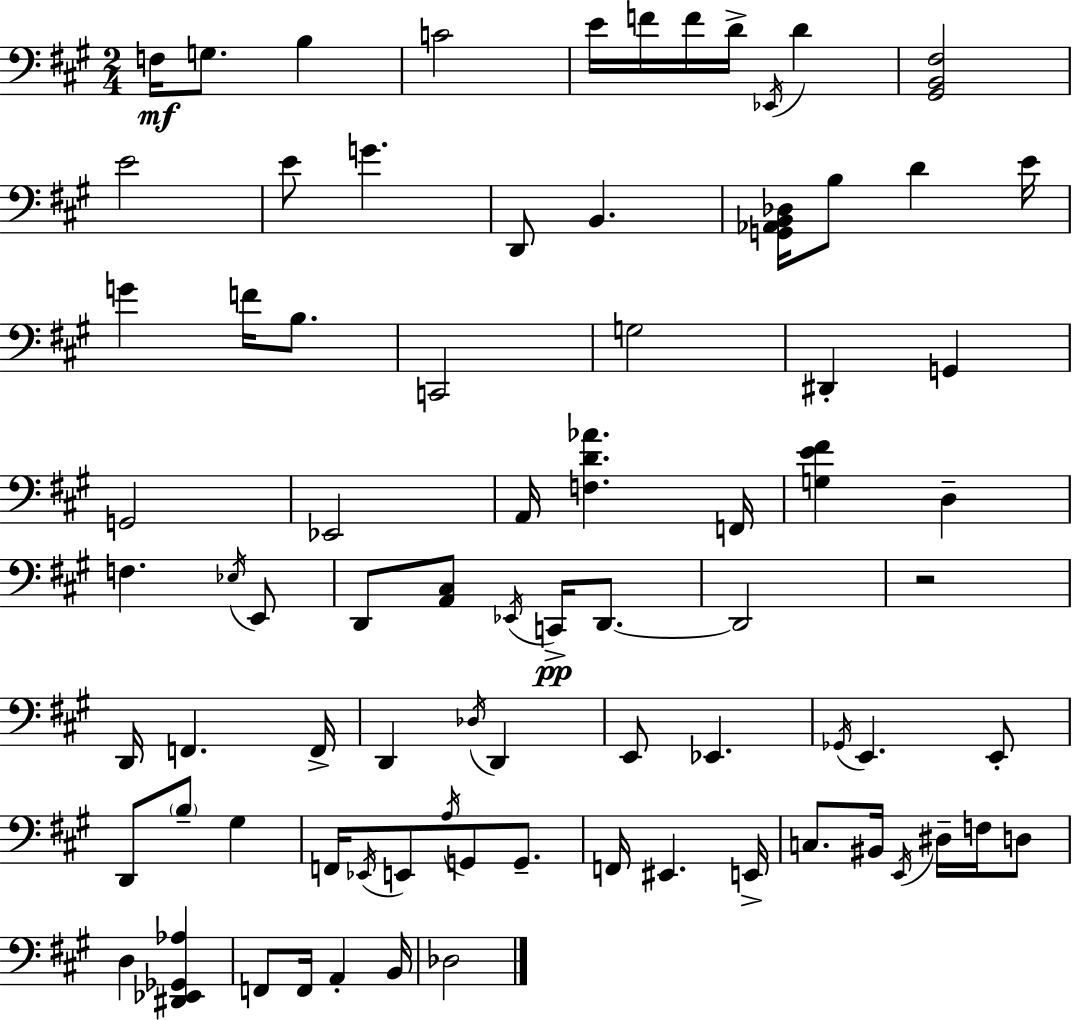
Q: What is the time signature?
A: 2/4